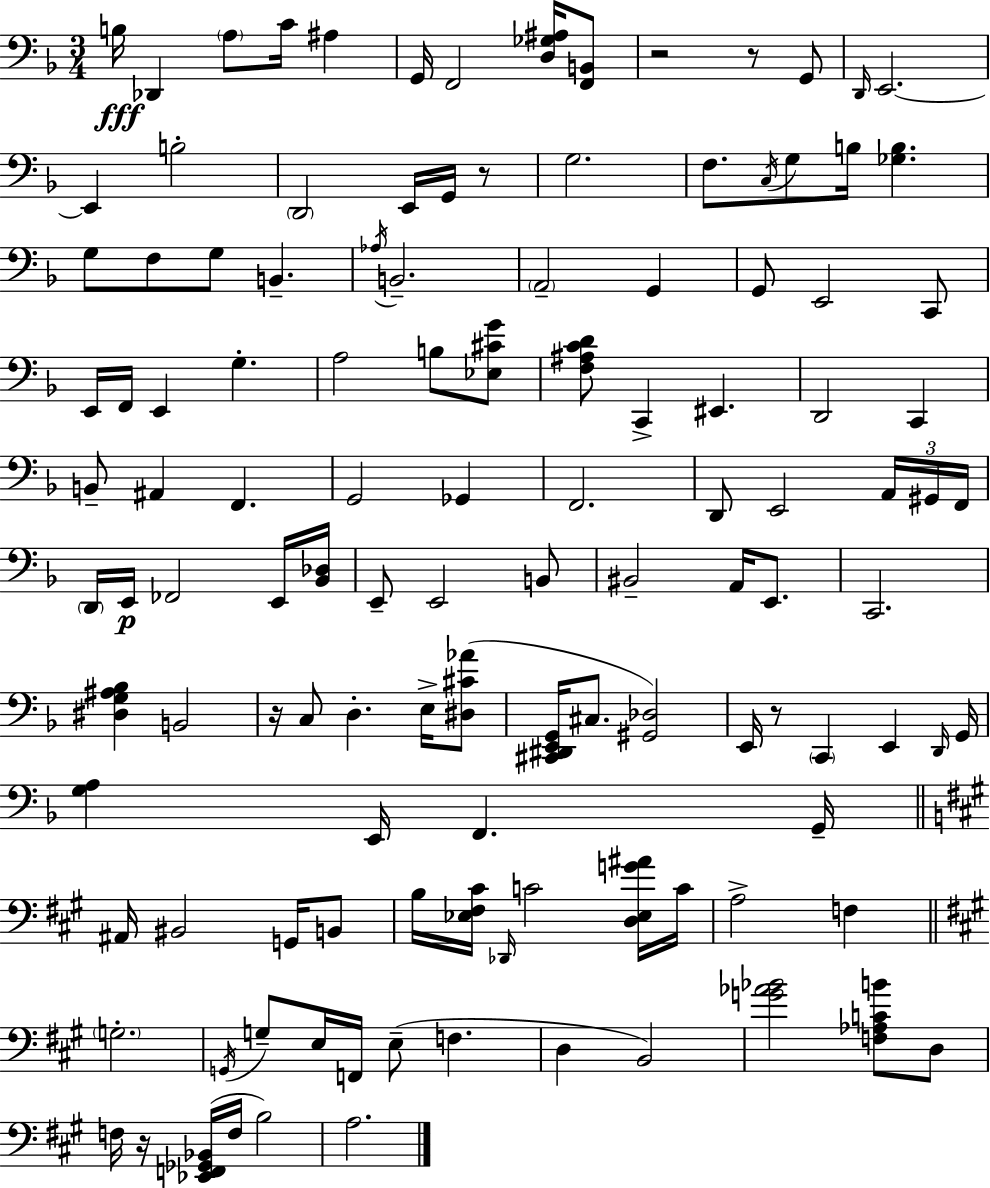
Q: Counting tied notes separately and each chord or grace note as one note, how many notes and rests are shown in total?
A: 122